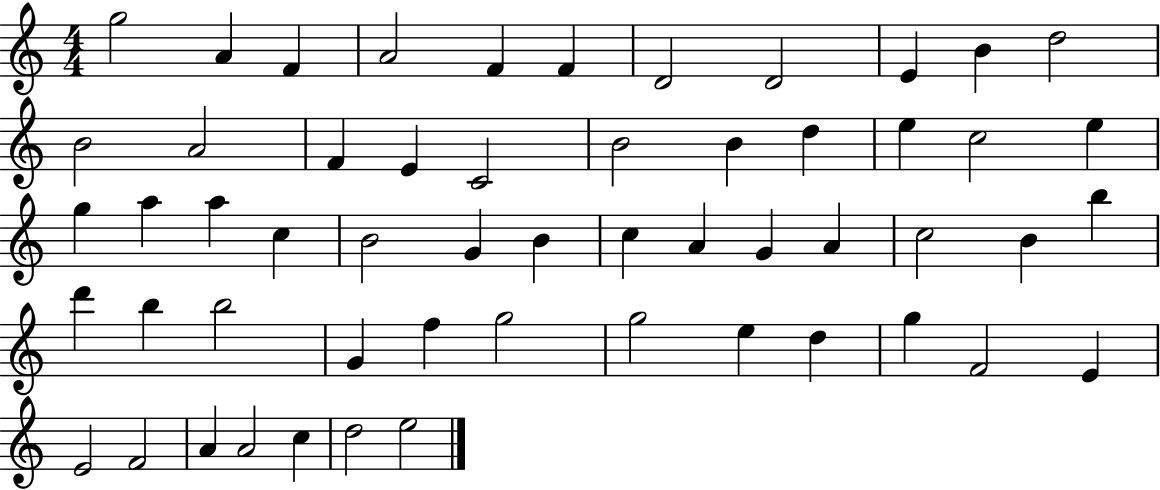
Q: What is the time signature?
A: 4/4